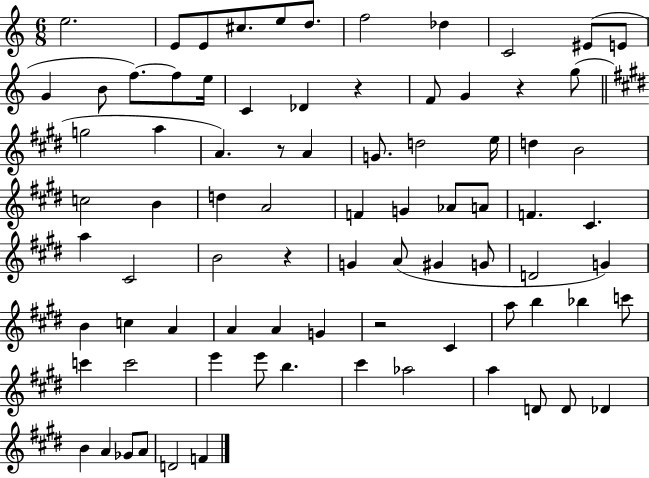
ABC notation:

X:1
T:
M:6/8
L:1/8
K:C
e6 | E E ^c3/2 e d3/2 | f4 _d2 | C4 (^E =E |
G2 B f3/2-) f e/2 | C2 _D2 z2 | F G2 z2 (g ||
K:E
=g4 a2 | A3) z A2 | =G3/2 =d4 e/2 | =d2 B4 |
=c4 B2 | =d2 A4 | =F2 =G2 _A =A | =F3 C3 |
a2 C4 | B4 z2 | =G2 (A ^G2 =G | =D4 =G2) |
B2 =c2 A2 | A2 A2 =G2 | z4 C2 | a b2 _b2 =c' |
=c'2 =c'4 | e'2 e' b3 | c'2 _a4 | a2 =D =D _D2 |
B2 A2 _G A | =D4 =F2 |]